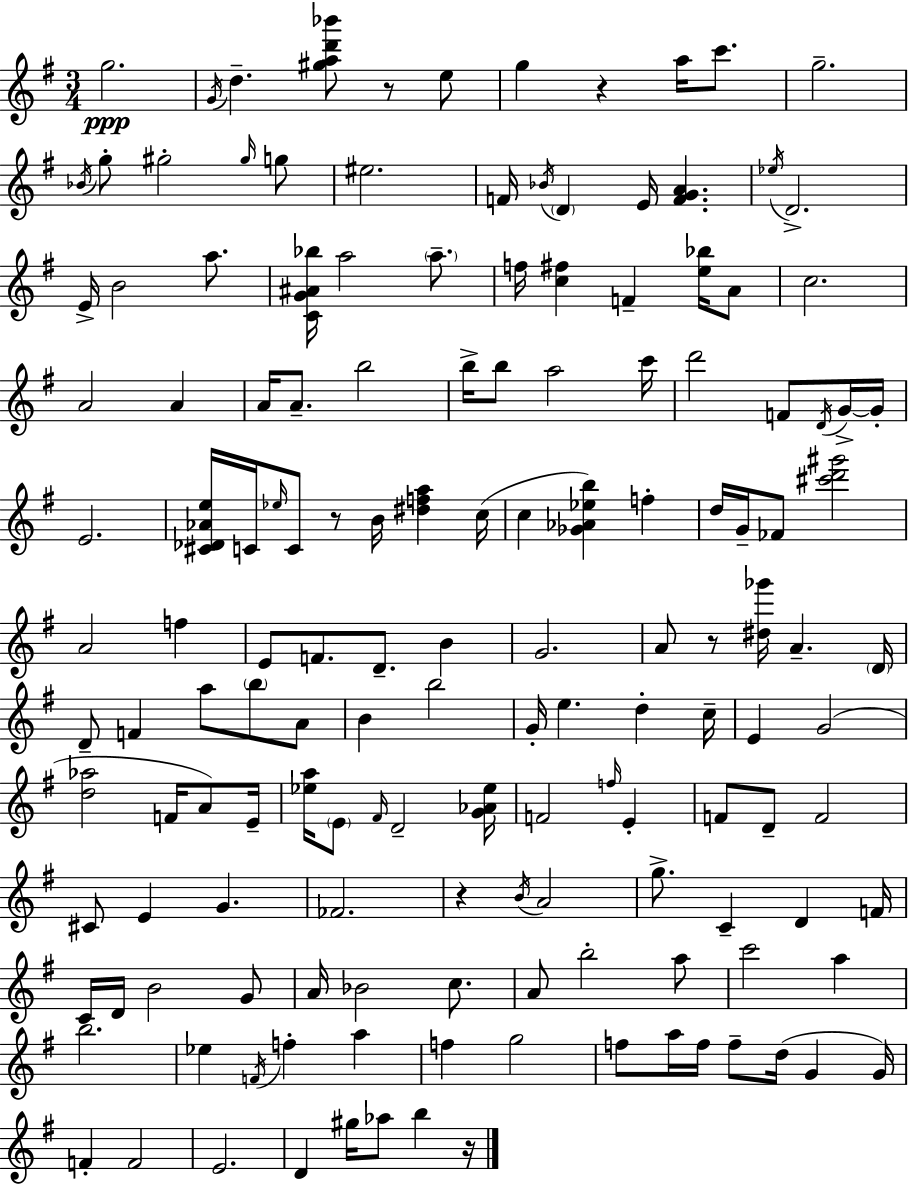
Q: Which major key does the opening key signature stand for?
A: G major